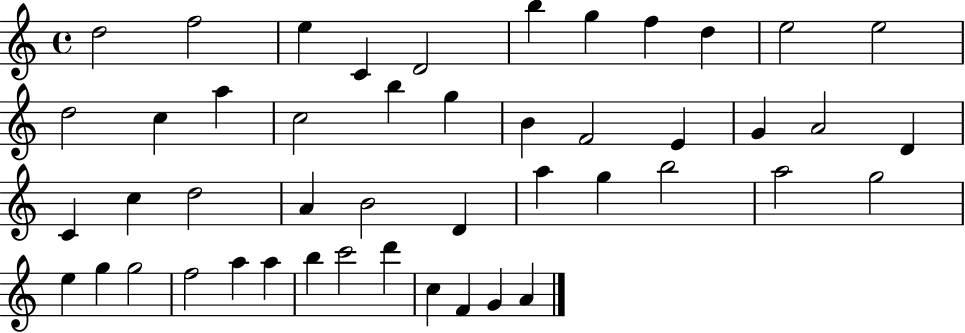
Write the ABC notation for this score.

X:1
T:
M:C
L:1/8
K:C
d4 f4 | e2 C2 D4 | b2 g2 f2 d2 | e4 e4 |
d4 c2 a2 | c4 b2 g2 | B2 F4 E2 | G2 A4 D2 |
C2 c2 d4 | A2 B4 D2 | a2 g2 b4 | a4 g4 |
e2 g2 g4 | f4 a2 a2 | b2 c'4 d'2 | c2 F2 G2 A2 |]